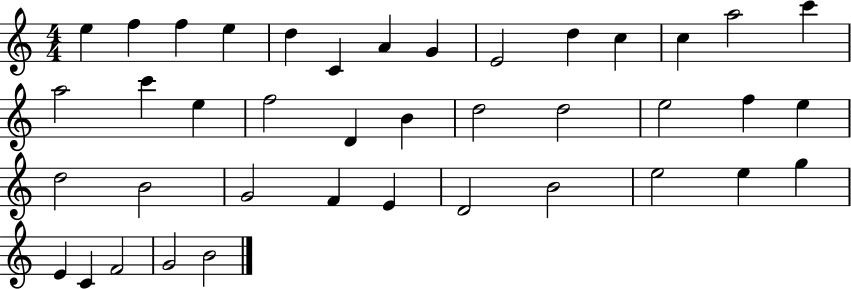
E5/q F5/q F5/q E5/q D5/q C4/q A4/q G4/q E4/h D5/q C5/q C5/q A5/h C6/q A5/h C6/q E5/q F5/h D4/q B4/q D5/h D5/h E5/h F5/q E5/q D5/h B4/h G4/h F4/q E4/q D4/h B4/h E5/h E5/q G5/q E4/q C4/q F4/h G4/h B4/h